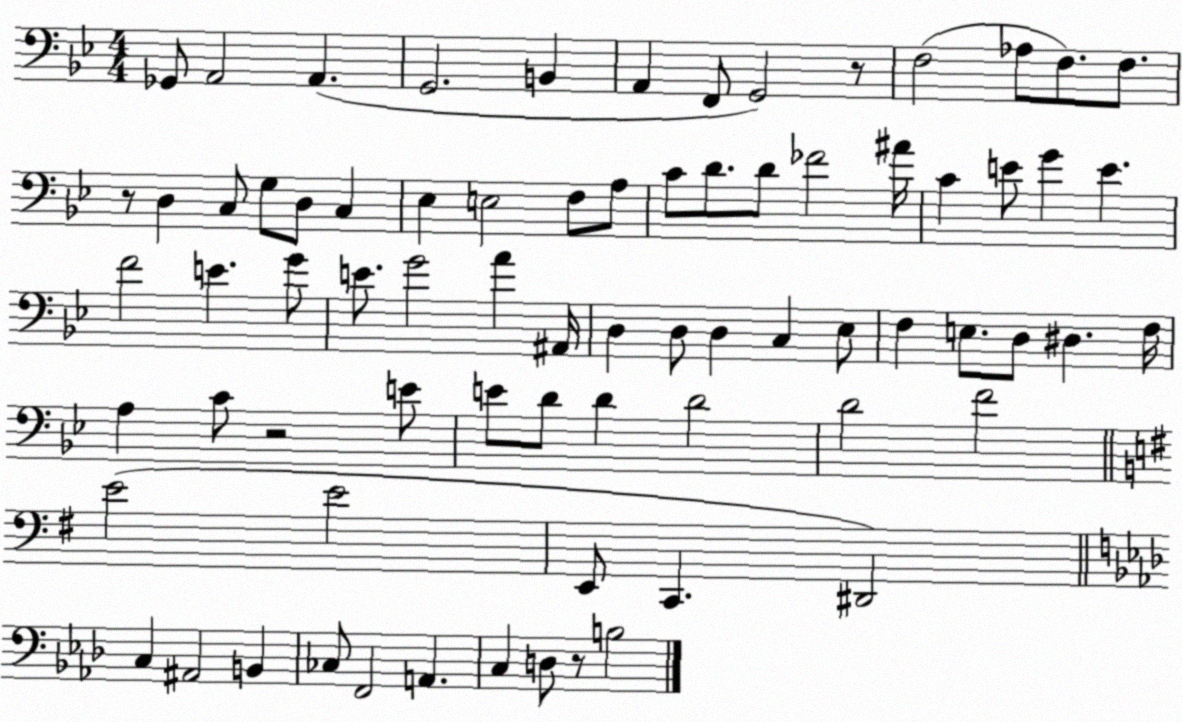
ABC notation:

X:1
T:
M:4/4
L:1/8
K:Bb clef=bass
_G,, A,,4 (A,,3 | G,,6 =B,,2 | A,,2 F,, G,,4) z | (F,4 _A, F,3/2) F,3/2 |
z D,2 C, G, D, C,2 | E,2 =E,4 F, A, | C D3/2 D _F4 ^A/2 | C2 =E G2 =E3 |
F4 =E3 G | =E3/2 G4 A2 ^A,,/2 | D,2 D, D,2 C,2 E, | F,2 =E,3/2 D, ^D,3 F,/2 |
A,2 C z4 =E | =E D D2 D4 | D4 F4 ||
K:Em clef=bass
(E4 E4 | E,, C,,3 ^D,,4) ||
K:Ab clef=bass
C,2 ^A,,4 =B,,2 | _C, F,,4 =A,,3 | C,2 =D, z =B,4 |]